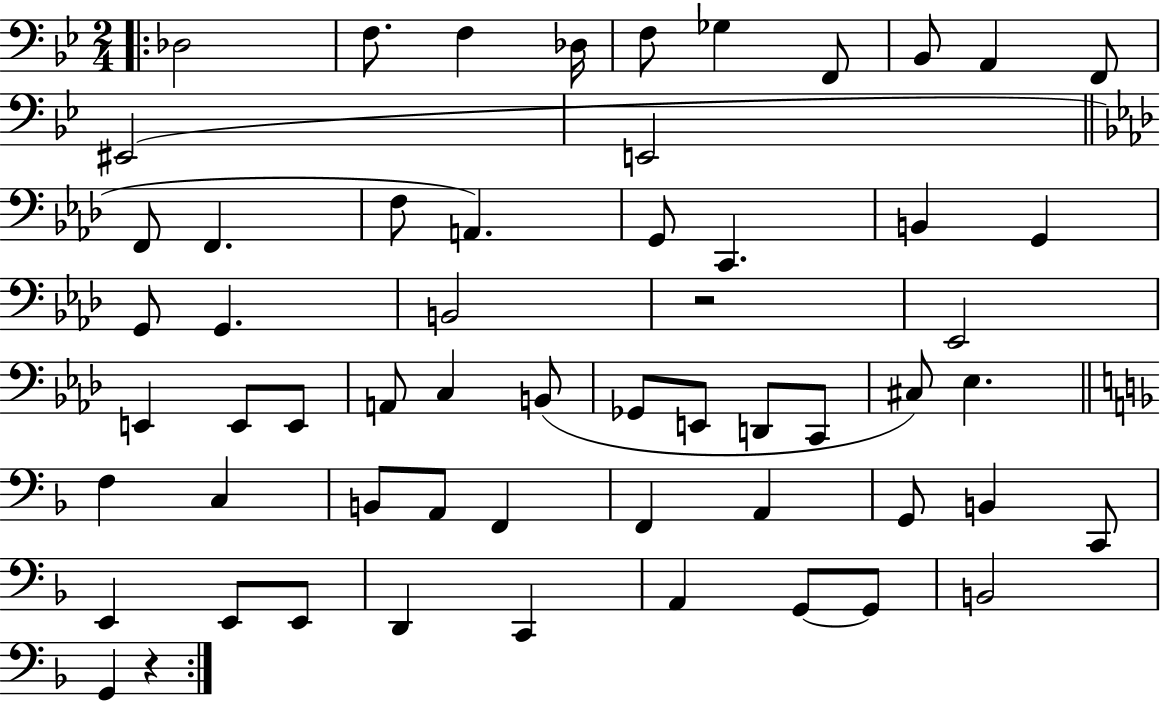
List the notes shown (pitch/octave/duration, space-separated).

Db3/h F3/e. F3/q Db3/s F3/e Gb3/q F2/e Bb2/e A2/q F2/e E#2/h E2/h F2/e F2/q. F3/e A2/q. G2/e C2/q. B2/q G2/q G2/e G2/q. B2/h R/h Eb2/h E2/q E2/e E2/e A2/e C3/q B2/e Gb2/e E2/e D2/e C2/e C#3/e Eb3/q. F3/q C3/q B2/e A2/e F2/q F2/q A2/q G2/e B2/q C2/e E2/q E2/e E2/e D2/q C2/q A2/q G2/e G2/e B2/h G2/q R/q